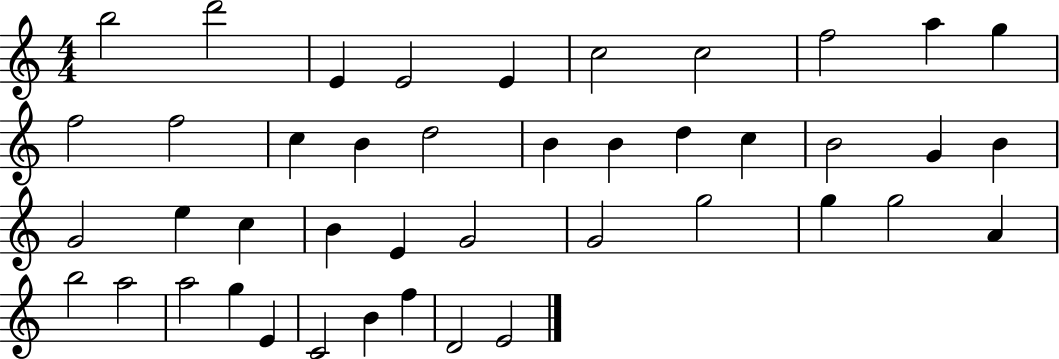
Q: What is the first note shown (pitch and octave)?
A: B5